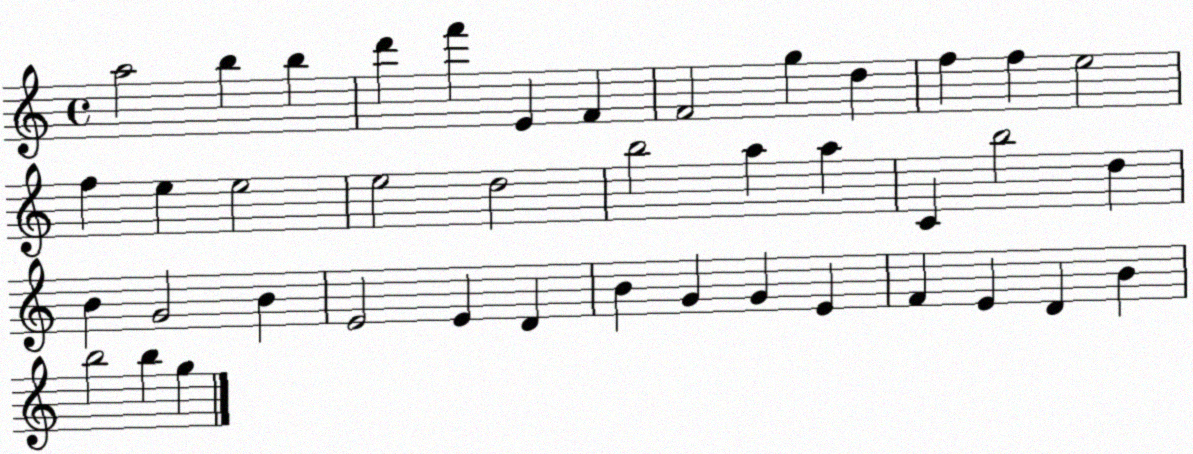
X:1
T:
M:C
L:1/8
K:C
a4 b2 b2 | d'2 f'2 E2 F2 | F4 g2 d2 | f2 f2 e4 |
f2 e2 e4 | e4 d4 | b4 a2 a2 | C2 b4 d2 |
B2 G4 B2 | E4 E2 D2 | B2 G2 G2 E2 | F2 E2 D2 B2 |
b4 b2 g2 |]